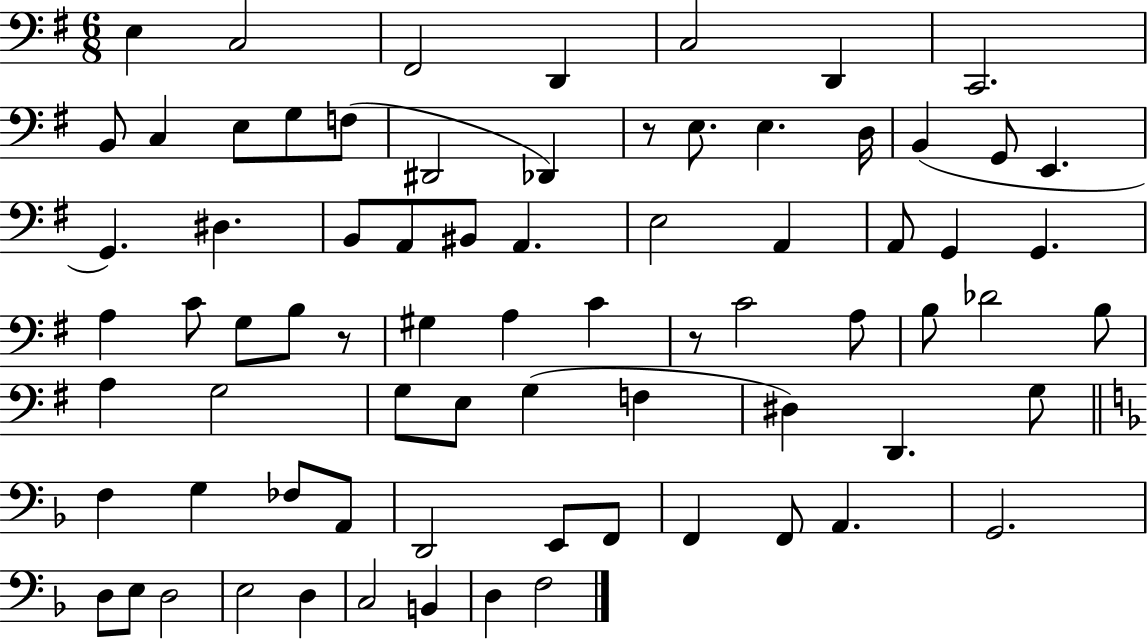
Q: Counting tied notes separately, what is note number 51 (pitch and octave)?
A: D2